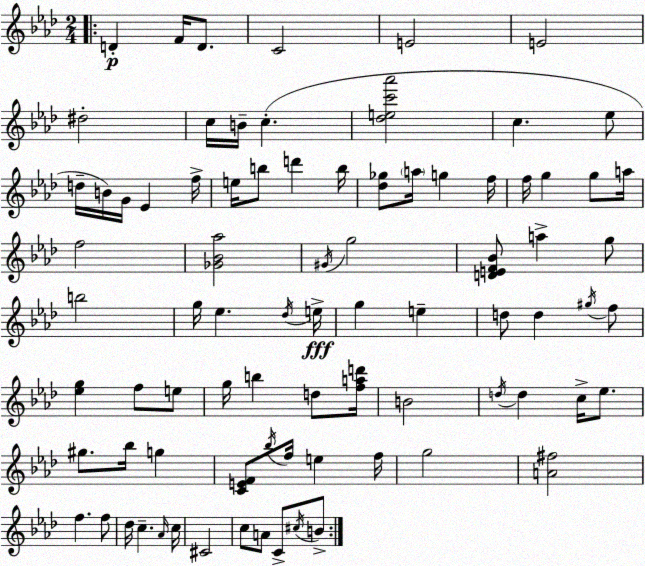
X:1
T:
M:2/4
L:1/8
K:Ab
|: !p!.=D2 F/2 =D3/2 | C4 | =E4 | =E4 |
.^d4 | c/2 !tenuto!=B/2 (.c3 | [d=ec'a']4 | c3 e |
!tenuto!=d/2 =B/2) G/2 E2 !accent!f/2 | =e/2 =b =d'2 =b/2 | [d_g] =a/2 =g2 f/2 | f/2 g2 g =a/2 |
f4 | [_GBa]4 | {/^G/2} =g4 | [=D=EFB] !accent!=a2 g |
=b4 | g/2 e3 {/d/2} !fff!!accent!=e/2 | g2 !tenuto!=e2 | =d =d2 {/^g/2} f |
[eg]2 f =e | g/2 =b2 =d [f=a=d']/2 | =B4 | {/=d/2} =d2 !accent!c/2 e3/2 |
^g3/2 b/2 =g2 | [C=EF] {/b/2} f/2 =e2 f/2 | g4 | [=A^f]4 |
f3 f | d/2 !tenuto!c3 {A/2} c/2 | ^C4 | c =A !accent!C {/^c/2} !accent!=B :|